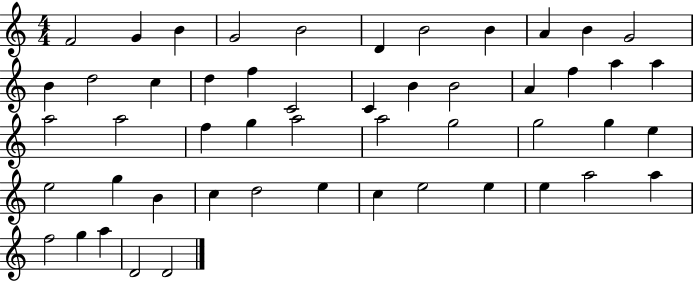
F4/h G4/q B4/q G4/h B4/h D4/q B4/h B4/q A4/q B4/q G4/h B4/q D5/h C5/q D5/q F5/q C4/h C4/q B4/q B4/h A4/q F5/q A5/q A5/q A5/h A5/h F5/q G5/q A5/h A5/h G5/h G5/h G5/q E5/q E5/h G5/q B4/q C5/q D5/h E5/q C5/q E5/h E5/q E5/q A5/h A5/q F5/h G5/q A5/q D4/h D4/h